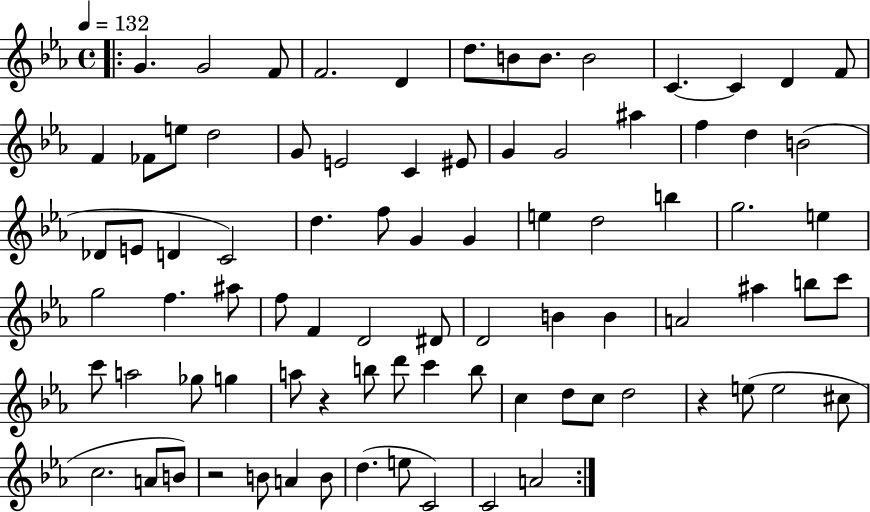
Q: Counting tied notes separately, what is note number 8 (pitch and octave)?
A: B4